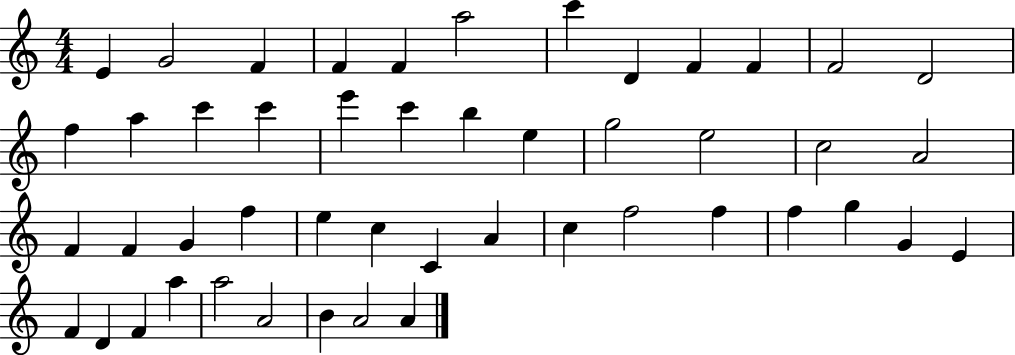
{
  \clef treble
  \numericTimeSignature
  \time 4/4
  \key c \major
  e'4 g'2 f'4 | f'4 f'4 a''2 | c'''4 d'4 f'4 f'4 | f'2 d'2 | \break f''4 a''4 c'''4 c'''4 | e'''4 c'''4 b''4 e''4 | g''2 e''2 | c''2 a'2 | \break f'4 f'4 g'4 f''4 | e''4 c''4 c'4 a'4 | c''4 f''2 f''4 | f''4 g''4 g'4 e'4 | \break f'4 d'4 f'4 a''4 | a''2 a'2 | b'4 a'2 a'4 | \bar "|."
}